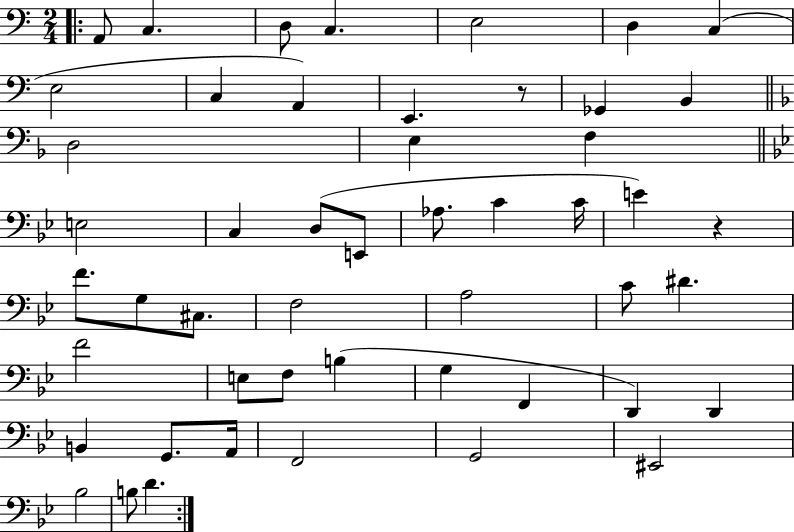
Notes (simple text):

A2/e C3/q. D3/e C3/q. E3/h D3/q C3/q E3/h C3/q A2/q E2/q. R/e Gb2/q B2/q D3/h E3/q F3/q E3/h C3/q D3/e E2/e Ab3/e. C4/q C4/s E4/q R/q F4/e. G3/e C#3/e. F3/h A3/h C4/e D#4/q. F4/h E3/e F3/e B3/q G3/q F2/q D2/q D2/q B2/q G2/e. A2/s F2/h G2/h E#2/h Bb3/h B3/e D4/q.